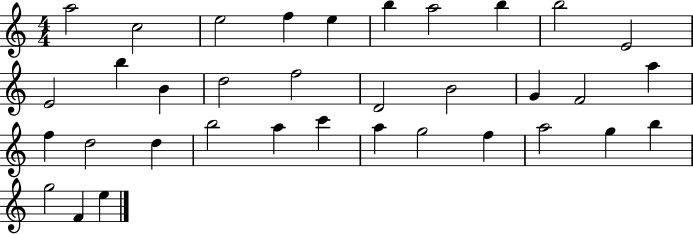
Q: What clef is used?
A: treble